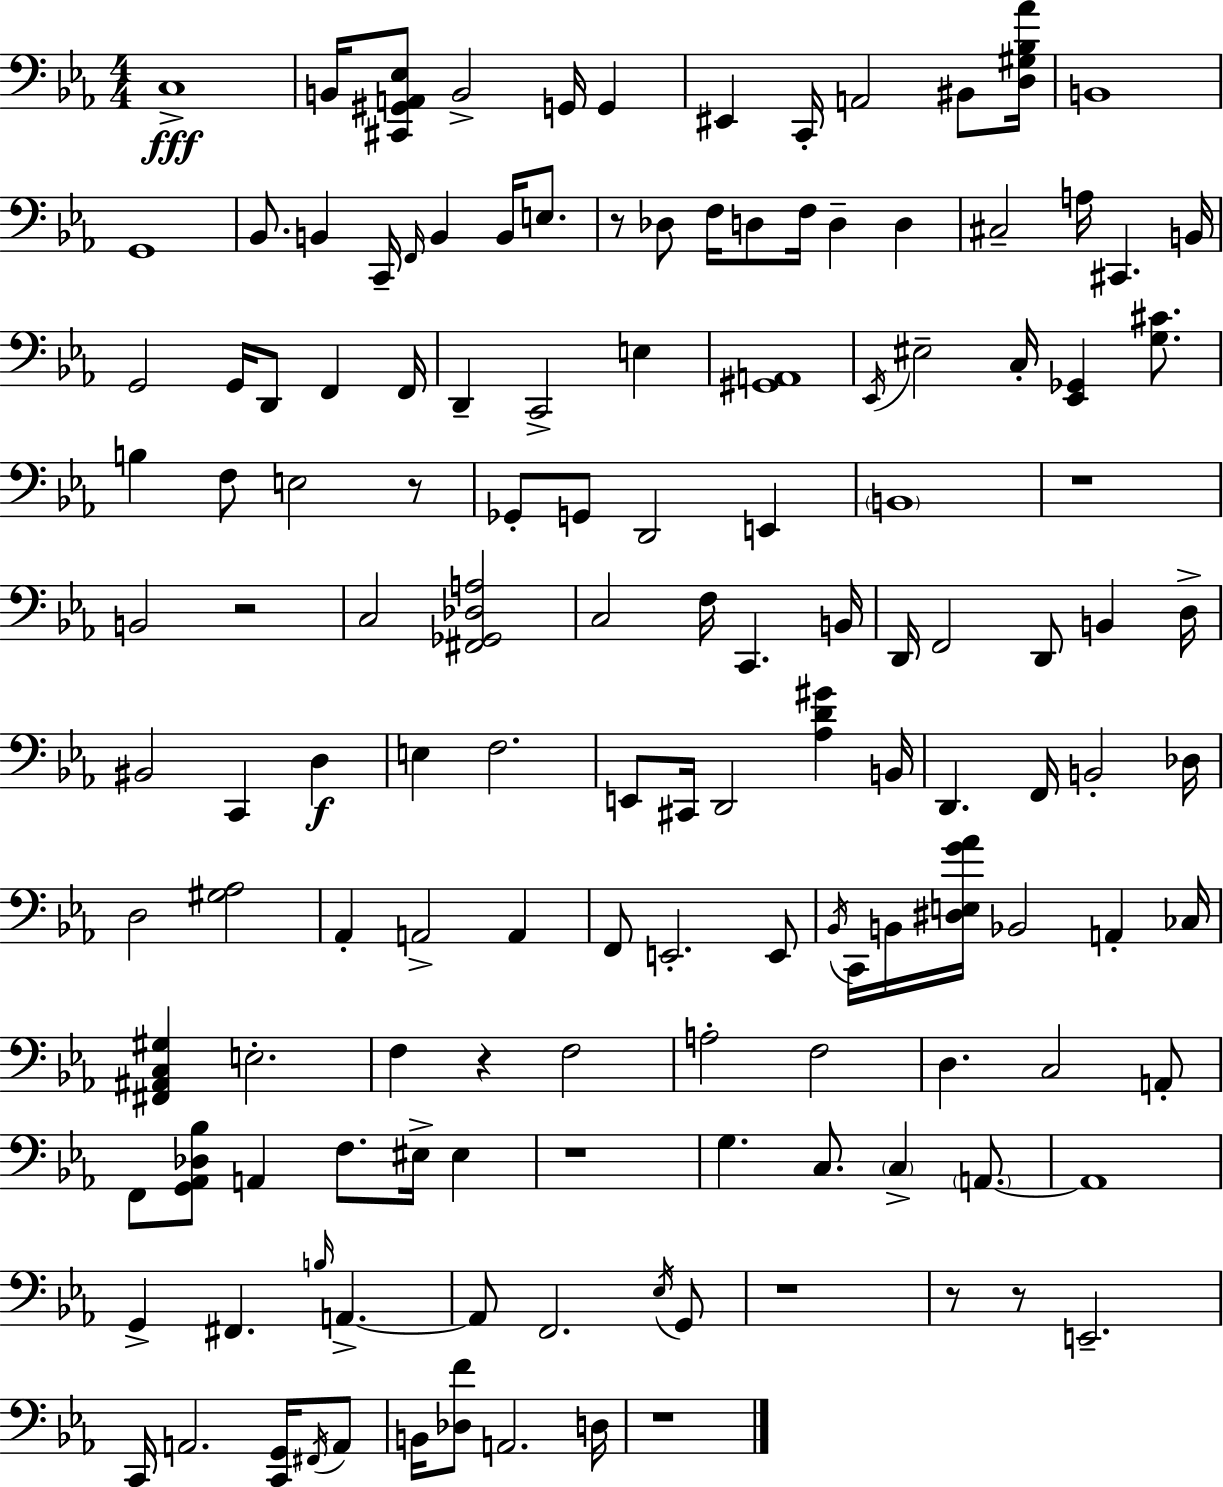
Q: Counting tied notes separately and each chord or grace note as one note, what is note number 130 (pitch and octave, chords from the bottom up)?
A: A2